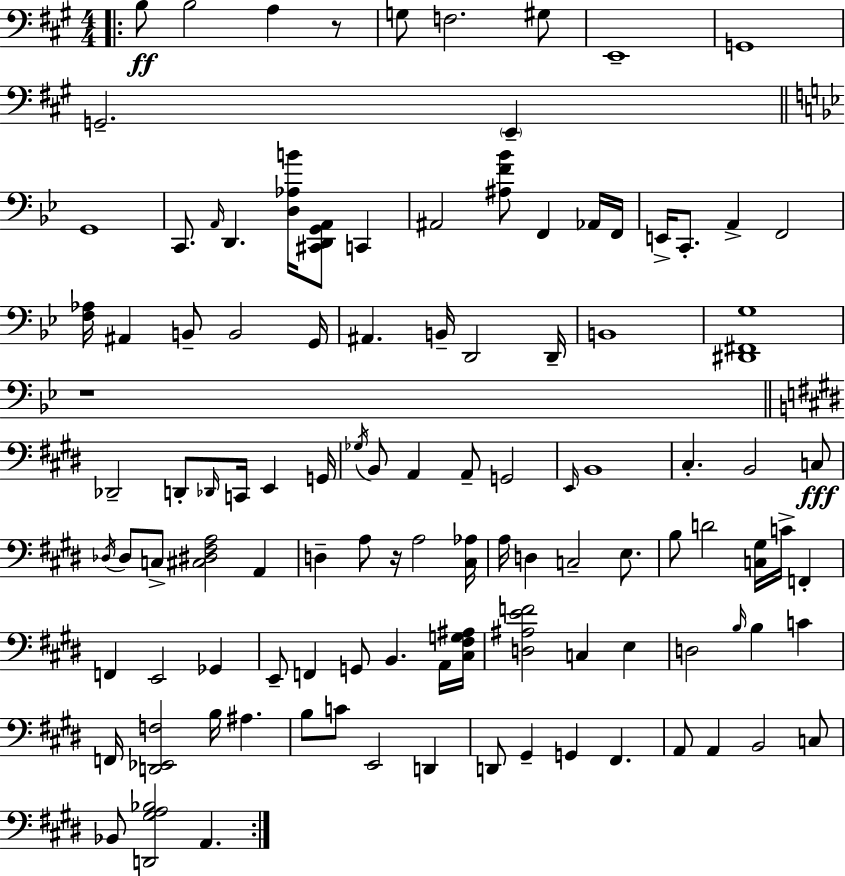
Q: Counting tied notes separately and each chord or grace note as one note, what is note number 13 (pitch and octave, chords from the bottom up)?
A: A2